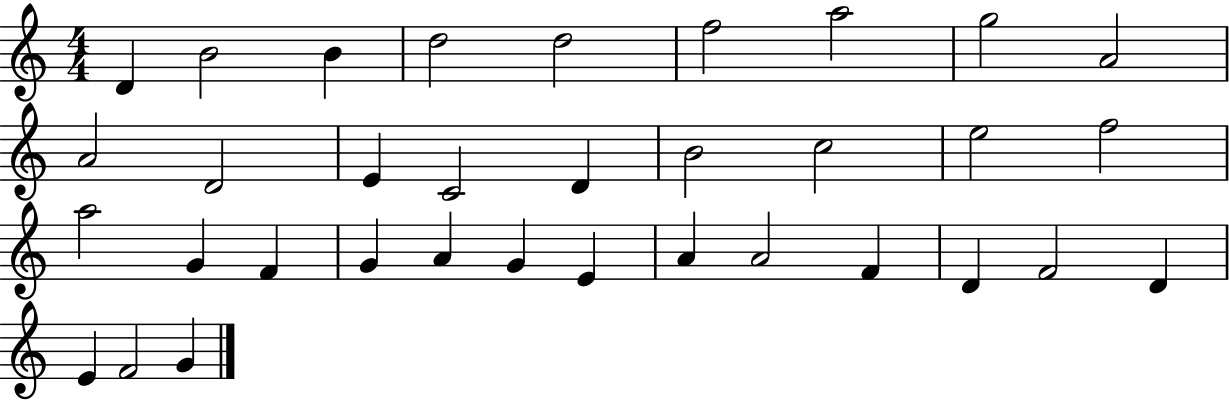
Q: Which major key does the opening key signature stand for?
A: C major